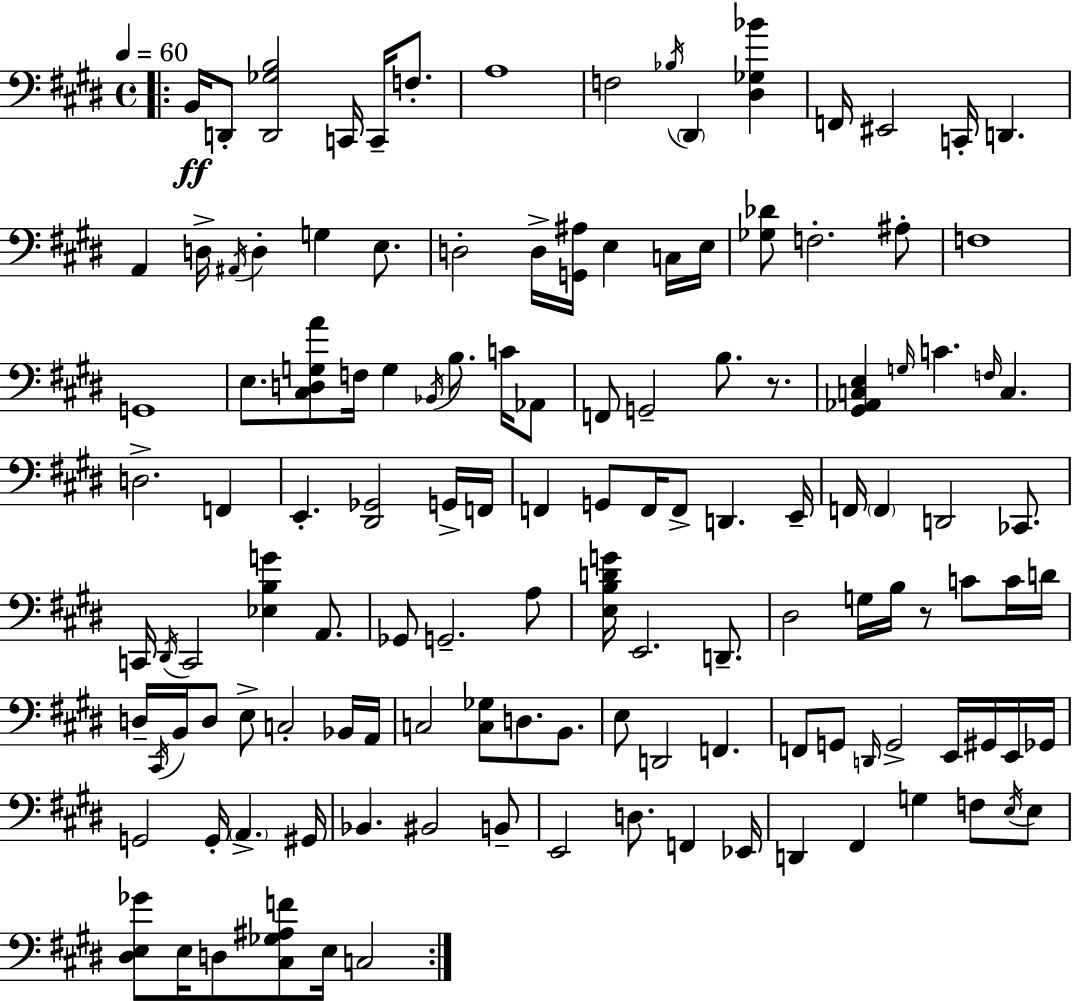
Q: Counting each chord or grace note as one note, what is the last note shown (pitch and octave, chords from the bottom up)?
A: C3